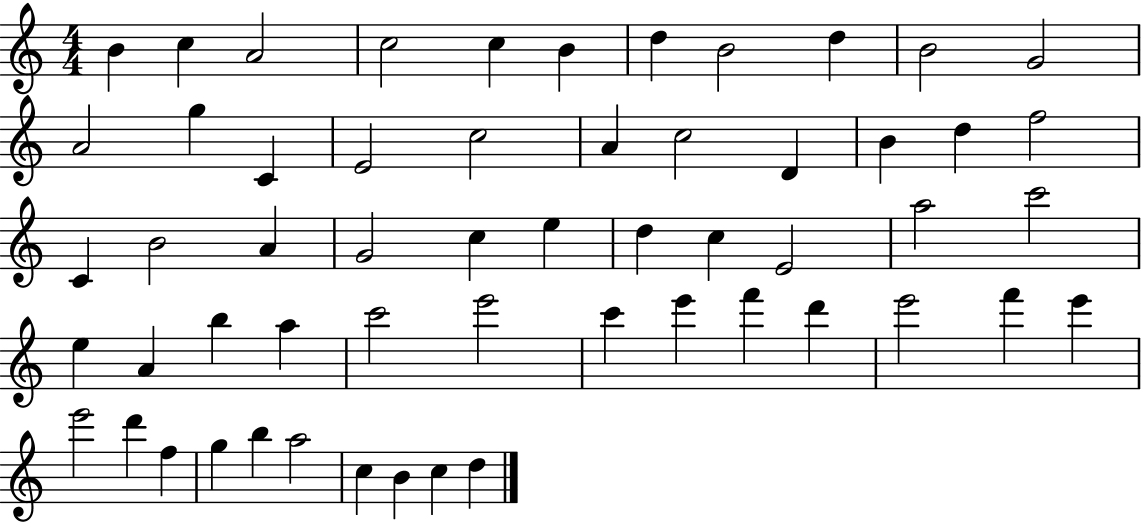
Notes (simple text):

B4/q C5/q A4/h C5/h C5/q B4/q D5/q B4/h D5/q B4/h G4/h A4/h G5/q C4/q E4/h C5/h A4/q C5/h D4/q B4/q D5/q F5/h C4/q B4/h A4/q G4/h C5/q E5/q D5/q C5/q E4/h A5/h C6/h E5/q A4/q B5/q A5/q C6/h E6/h C6/q E6/q F6/q D6/q E6/h F6/q E6/q E6/h D6/q F5/q G5/q B5/q A5/h C5/q B4/q C5/q D5/q